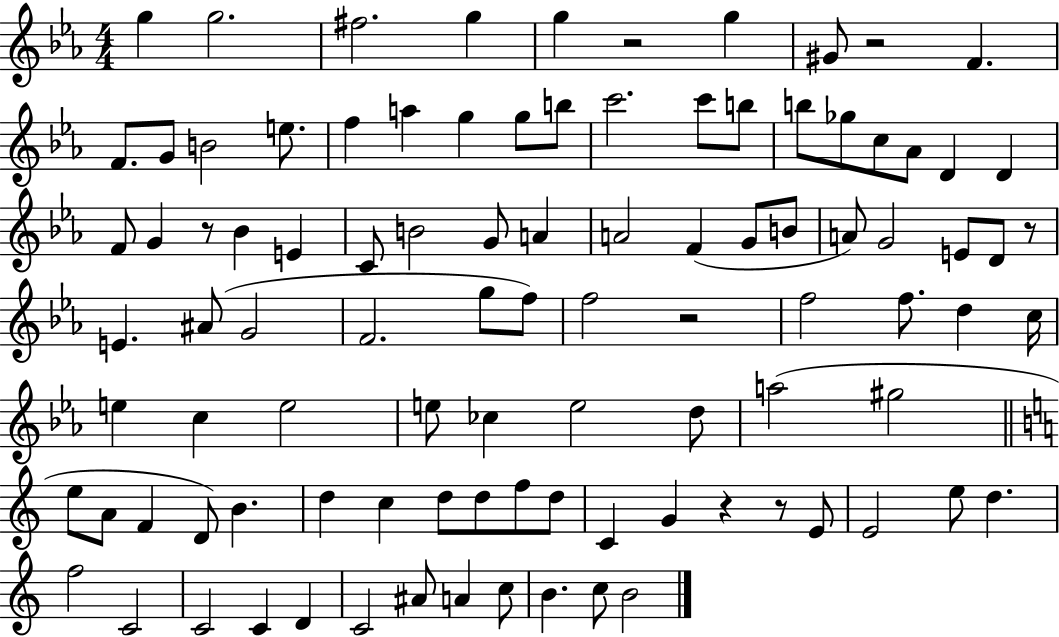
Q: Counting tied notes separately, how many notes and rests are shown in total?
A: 98